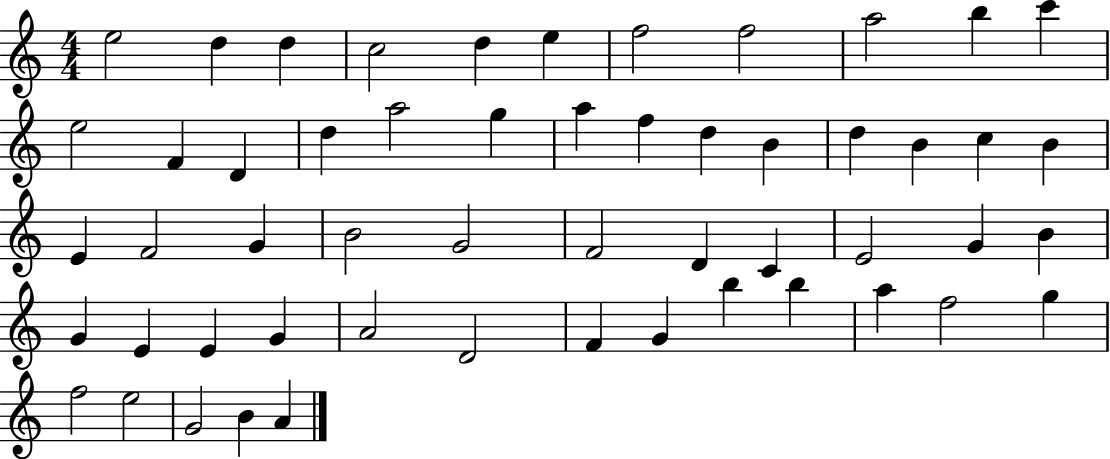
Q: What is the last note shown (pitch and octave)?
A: A4